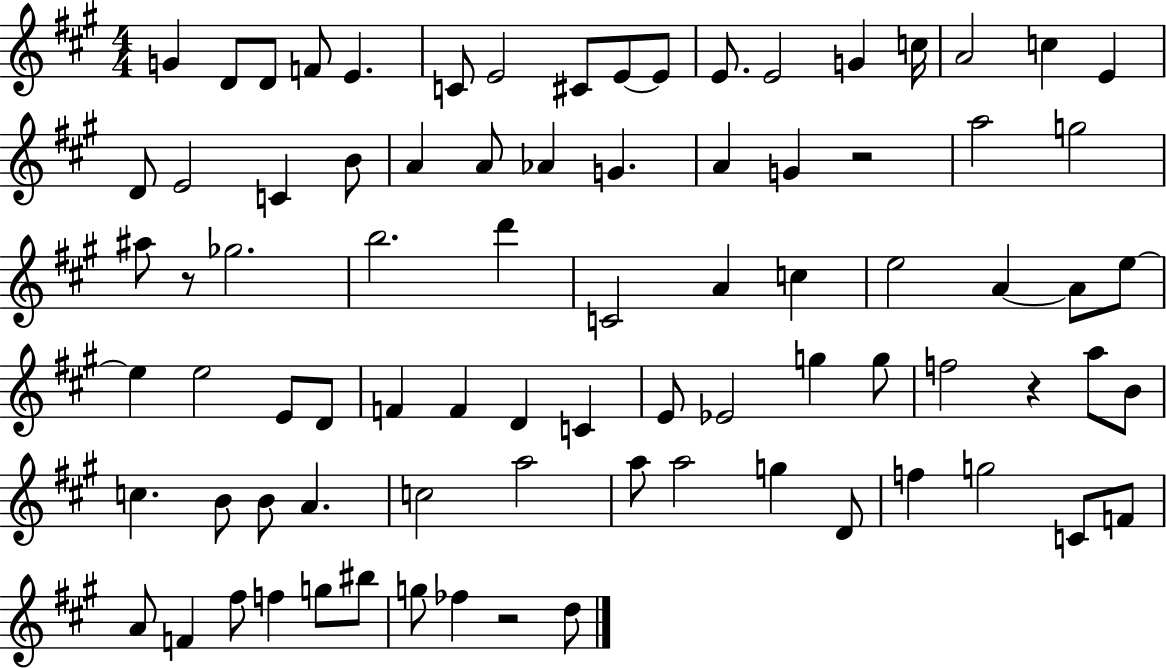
G4/q D4/e D4/e F4/e E4/q. C4/e E4/h C#4/e E4/e E4/e E4/e. E4/h G4/q C5/s A4/h C5/q E4/q D4/e E4/h C4/q B4/e A4/q A4/e Ab4/q G4/q. A4/q G4/q R/h A5/h G5/h A#5/e R/e Gb5/h. B5/h. D6/q C4/h A4/q C5/q E5/h A4/q A4/e E5/e E5/q E5/h E4/e D4/e F4/q F4/q D4/q C4/q E4/e Eb4/h G5/q G5/e F5/h R/q A5/e B4/e C5/q. B4/e B4/e A4/q. C5/h A5/h A5/e A5/h G5/q D4/e F5/q G5/h C4/e F4/e A4/e F4/q F#5/e F5/q G5/e B#5/e G5/e Fb5/q R/h D5/e